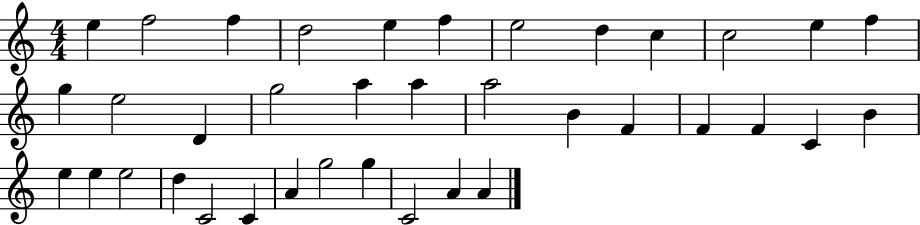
{
  \clef treble
  \numericTimeSignature
  \time 4/4
  \key c \major
  e''4 f''2 f''4 | d''2 e''4 f''4 | e''2 d''4 c''4 | c''2 e''4 f''4 | \break g''4 e''2 d'4 | g''2 a''4 a''4 | a''2 b'4 f'4 | f'4 f'4 c'4 b'4 | \break e''4 e''4 e''2 | d''4 c'2 c'4 | a'4 g''2 g''4 | c'2 a'4 a'4 | \break \bar "|."
}